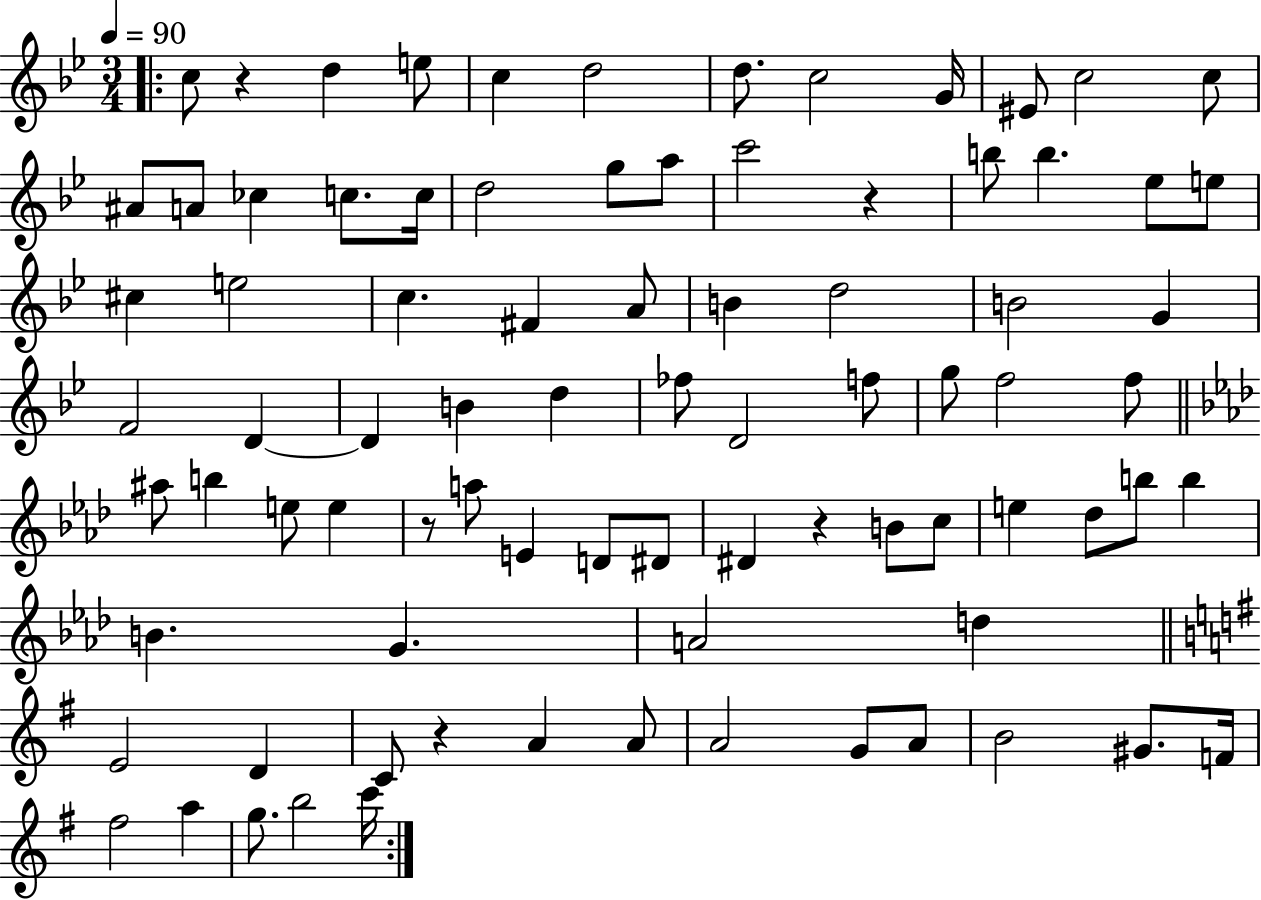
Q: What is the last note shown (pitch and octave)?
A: C6